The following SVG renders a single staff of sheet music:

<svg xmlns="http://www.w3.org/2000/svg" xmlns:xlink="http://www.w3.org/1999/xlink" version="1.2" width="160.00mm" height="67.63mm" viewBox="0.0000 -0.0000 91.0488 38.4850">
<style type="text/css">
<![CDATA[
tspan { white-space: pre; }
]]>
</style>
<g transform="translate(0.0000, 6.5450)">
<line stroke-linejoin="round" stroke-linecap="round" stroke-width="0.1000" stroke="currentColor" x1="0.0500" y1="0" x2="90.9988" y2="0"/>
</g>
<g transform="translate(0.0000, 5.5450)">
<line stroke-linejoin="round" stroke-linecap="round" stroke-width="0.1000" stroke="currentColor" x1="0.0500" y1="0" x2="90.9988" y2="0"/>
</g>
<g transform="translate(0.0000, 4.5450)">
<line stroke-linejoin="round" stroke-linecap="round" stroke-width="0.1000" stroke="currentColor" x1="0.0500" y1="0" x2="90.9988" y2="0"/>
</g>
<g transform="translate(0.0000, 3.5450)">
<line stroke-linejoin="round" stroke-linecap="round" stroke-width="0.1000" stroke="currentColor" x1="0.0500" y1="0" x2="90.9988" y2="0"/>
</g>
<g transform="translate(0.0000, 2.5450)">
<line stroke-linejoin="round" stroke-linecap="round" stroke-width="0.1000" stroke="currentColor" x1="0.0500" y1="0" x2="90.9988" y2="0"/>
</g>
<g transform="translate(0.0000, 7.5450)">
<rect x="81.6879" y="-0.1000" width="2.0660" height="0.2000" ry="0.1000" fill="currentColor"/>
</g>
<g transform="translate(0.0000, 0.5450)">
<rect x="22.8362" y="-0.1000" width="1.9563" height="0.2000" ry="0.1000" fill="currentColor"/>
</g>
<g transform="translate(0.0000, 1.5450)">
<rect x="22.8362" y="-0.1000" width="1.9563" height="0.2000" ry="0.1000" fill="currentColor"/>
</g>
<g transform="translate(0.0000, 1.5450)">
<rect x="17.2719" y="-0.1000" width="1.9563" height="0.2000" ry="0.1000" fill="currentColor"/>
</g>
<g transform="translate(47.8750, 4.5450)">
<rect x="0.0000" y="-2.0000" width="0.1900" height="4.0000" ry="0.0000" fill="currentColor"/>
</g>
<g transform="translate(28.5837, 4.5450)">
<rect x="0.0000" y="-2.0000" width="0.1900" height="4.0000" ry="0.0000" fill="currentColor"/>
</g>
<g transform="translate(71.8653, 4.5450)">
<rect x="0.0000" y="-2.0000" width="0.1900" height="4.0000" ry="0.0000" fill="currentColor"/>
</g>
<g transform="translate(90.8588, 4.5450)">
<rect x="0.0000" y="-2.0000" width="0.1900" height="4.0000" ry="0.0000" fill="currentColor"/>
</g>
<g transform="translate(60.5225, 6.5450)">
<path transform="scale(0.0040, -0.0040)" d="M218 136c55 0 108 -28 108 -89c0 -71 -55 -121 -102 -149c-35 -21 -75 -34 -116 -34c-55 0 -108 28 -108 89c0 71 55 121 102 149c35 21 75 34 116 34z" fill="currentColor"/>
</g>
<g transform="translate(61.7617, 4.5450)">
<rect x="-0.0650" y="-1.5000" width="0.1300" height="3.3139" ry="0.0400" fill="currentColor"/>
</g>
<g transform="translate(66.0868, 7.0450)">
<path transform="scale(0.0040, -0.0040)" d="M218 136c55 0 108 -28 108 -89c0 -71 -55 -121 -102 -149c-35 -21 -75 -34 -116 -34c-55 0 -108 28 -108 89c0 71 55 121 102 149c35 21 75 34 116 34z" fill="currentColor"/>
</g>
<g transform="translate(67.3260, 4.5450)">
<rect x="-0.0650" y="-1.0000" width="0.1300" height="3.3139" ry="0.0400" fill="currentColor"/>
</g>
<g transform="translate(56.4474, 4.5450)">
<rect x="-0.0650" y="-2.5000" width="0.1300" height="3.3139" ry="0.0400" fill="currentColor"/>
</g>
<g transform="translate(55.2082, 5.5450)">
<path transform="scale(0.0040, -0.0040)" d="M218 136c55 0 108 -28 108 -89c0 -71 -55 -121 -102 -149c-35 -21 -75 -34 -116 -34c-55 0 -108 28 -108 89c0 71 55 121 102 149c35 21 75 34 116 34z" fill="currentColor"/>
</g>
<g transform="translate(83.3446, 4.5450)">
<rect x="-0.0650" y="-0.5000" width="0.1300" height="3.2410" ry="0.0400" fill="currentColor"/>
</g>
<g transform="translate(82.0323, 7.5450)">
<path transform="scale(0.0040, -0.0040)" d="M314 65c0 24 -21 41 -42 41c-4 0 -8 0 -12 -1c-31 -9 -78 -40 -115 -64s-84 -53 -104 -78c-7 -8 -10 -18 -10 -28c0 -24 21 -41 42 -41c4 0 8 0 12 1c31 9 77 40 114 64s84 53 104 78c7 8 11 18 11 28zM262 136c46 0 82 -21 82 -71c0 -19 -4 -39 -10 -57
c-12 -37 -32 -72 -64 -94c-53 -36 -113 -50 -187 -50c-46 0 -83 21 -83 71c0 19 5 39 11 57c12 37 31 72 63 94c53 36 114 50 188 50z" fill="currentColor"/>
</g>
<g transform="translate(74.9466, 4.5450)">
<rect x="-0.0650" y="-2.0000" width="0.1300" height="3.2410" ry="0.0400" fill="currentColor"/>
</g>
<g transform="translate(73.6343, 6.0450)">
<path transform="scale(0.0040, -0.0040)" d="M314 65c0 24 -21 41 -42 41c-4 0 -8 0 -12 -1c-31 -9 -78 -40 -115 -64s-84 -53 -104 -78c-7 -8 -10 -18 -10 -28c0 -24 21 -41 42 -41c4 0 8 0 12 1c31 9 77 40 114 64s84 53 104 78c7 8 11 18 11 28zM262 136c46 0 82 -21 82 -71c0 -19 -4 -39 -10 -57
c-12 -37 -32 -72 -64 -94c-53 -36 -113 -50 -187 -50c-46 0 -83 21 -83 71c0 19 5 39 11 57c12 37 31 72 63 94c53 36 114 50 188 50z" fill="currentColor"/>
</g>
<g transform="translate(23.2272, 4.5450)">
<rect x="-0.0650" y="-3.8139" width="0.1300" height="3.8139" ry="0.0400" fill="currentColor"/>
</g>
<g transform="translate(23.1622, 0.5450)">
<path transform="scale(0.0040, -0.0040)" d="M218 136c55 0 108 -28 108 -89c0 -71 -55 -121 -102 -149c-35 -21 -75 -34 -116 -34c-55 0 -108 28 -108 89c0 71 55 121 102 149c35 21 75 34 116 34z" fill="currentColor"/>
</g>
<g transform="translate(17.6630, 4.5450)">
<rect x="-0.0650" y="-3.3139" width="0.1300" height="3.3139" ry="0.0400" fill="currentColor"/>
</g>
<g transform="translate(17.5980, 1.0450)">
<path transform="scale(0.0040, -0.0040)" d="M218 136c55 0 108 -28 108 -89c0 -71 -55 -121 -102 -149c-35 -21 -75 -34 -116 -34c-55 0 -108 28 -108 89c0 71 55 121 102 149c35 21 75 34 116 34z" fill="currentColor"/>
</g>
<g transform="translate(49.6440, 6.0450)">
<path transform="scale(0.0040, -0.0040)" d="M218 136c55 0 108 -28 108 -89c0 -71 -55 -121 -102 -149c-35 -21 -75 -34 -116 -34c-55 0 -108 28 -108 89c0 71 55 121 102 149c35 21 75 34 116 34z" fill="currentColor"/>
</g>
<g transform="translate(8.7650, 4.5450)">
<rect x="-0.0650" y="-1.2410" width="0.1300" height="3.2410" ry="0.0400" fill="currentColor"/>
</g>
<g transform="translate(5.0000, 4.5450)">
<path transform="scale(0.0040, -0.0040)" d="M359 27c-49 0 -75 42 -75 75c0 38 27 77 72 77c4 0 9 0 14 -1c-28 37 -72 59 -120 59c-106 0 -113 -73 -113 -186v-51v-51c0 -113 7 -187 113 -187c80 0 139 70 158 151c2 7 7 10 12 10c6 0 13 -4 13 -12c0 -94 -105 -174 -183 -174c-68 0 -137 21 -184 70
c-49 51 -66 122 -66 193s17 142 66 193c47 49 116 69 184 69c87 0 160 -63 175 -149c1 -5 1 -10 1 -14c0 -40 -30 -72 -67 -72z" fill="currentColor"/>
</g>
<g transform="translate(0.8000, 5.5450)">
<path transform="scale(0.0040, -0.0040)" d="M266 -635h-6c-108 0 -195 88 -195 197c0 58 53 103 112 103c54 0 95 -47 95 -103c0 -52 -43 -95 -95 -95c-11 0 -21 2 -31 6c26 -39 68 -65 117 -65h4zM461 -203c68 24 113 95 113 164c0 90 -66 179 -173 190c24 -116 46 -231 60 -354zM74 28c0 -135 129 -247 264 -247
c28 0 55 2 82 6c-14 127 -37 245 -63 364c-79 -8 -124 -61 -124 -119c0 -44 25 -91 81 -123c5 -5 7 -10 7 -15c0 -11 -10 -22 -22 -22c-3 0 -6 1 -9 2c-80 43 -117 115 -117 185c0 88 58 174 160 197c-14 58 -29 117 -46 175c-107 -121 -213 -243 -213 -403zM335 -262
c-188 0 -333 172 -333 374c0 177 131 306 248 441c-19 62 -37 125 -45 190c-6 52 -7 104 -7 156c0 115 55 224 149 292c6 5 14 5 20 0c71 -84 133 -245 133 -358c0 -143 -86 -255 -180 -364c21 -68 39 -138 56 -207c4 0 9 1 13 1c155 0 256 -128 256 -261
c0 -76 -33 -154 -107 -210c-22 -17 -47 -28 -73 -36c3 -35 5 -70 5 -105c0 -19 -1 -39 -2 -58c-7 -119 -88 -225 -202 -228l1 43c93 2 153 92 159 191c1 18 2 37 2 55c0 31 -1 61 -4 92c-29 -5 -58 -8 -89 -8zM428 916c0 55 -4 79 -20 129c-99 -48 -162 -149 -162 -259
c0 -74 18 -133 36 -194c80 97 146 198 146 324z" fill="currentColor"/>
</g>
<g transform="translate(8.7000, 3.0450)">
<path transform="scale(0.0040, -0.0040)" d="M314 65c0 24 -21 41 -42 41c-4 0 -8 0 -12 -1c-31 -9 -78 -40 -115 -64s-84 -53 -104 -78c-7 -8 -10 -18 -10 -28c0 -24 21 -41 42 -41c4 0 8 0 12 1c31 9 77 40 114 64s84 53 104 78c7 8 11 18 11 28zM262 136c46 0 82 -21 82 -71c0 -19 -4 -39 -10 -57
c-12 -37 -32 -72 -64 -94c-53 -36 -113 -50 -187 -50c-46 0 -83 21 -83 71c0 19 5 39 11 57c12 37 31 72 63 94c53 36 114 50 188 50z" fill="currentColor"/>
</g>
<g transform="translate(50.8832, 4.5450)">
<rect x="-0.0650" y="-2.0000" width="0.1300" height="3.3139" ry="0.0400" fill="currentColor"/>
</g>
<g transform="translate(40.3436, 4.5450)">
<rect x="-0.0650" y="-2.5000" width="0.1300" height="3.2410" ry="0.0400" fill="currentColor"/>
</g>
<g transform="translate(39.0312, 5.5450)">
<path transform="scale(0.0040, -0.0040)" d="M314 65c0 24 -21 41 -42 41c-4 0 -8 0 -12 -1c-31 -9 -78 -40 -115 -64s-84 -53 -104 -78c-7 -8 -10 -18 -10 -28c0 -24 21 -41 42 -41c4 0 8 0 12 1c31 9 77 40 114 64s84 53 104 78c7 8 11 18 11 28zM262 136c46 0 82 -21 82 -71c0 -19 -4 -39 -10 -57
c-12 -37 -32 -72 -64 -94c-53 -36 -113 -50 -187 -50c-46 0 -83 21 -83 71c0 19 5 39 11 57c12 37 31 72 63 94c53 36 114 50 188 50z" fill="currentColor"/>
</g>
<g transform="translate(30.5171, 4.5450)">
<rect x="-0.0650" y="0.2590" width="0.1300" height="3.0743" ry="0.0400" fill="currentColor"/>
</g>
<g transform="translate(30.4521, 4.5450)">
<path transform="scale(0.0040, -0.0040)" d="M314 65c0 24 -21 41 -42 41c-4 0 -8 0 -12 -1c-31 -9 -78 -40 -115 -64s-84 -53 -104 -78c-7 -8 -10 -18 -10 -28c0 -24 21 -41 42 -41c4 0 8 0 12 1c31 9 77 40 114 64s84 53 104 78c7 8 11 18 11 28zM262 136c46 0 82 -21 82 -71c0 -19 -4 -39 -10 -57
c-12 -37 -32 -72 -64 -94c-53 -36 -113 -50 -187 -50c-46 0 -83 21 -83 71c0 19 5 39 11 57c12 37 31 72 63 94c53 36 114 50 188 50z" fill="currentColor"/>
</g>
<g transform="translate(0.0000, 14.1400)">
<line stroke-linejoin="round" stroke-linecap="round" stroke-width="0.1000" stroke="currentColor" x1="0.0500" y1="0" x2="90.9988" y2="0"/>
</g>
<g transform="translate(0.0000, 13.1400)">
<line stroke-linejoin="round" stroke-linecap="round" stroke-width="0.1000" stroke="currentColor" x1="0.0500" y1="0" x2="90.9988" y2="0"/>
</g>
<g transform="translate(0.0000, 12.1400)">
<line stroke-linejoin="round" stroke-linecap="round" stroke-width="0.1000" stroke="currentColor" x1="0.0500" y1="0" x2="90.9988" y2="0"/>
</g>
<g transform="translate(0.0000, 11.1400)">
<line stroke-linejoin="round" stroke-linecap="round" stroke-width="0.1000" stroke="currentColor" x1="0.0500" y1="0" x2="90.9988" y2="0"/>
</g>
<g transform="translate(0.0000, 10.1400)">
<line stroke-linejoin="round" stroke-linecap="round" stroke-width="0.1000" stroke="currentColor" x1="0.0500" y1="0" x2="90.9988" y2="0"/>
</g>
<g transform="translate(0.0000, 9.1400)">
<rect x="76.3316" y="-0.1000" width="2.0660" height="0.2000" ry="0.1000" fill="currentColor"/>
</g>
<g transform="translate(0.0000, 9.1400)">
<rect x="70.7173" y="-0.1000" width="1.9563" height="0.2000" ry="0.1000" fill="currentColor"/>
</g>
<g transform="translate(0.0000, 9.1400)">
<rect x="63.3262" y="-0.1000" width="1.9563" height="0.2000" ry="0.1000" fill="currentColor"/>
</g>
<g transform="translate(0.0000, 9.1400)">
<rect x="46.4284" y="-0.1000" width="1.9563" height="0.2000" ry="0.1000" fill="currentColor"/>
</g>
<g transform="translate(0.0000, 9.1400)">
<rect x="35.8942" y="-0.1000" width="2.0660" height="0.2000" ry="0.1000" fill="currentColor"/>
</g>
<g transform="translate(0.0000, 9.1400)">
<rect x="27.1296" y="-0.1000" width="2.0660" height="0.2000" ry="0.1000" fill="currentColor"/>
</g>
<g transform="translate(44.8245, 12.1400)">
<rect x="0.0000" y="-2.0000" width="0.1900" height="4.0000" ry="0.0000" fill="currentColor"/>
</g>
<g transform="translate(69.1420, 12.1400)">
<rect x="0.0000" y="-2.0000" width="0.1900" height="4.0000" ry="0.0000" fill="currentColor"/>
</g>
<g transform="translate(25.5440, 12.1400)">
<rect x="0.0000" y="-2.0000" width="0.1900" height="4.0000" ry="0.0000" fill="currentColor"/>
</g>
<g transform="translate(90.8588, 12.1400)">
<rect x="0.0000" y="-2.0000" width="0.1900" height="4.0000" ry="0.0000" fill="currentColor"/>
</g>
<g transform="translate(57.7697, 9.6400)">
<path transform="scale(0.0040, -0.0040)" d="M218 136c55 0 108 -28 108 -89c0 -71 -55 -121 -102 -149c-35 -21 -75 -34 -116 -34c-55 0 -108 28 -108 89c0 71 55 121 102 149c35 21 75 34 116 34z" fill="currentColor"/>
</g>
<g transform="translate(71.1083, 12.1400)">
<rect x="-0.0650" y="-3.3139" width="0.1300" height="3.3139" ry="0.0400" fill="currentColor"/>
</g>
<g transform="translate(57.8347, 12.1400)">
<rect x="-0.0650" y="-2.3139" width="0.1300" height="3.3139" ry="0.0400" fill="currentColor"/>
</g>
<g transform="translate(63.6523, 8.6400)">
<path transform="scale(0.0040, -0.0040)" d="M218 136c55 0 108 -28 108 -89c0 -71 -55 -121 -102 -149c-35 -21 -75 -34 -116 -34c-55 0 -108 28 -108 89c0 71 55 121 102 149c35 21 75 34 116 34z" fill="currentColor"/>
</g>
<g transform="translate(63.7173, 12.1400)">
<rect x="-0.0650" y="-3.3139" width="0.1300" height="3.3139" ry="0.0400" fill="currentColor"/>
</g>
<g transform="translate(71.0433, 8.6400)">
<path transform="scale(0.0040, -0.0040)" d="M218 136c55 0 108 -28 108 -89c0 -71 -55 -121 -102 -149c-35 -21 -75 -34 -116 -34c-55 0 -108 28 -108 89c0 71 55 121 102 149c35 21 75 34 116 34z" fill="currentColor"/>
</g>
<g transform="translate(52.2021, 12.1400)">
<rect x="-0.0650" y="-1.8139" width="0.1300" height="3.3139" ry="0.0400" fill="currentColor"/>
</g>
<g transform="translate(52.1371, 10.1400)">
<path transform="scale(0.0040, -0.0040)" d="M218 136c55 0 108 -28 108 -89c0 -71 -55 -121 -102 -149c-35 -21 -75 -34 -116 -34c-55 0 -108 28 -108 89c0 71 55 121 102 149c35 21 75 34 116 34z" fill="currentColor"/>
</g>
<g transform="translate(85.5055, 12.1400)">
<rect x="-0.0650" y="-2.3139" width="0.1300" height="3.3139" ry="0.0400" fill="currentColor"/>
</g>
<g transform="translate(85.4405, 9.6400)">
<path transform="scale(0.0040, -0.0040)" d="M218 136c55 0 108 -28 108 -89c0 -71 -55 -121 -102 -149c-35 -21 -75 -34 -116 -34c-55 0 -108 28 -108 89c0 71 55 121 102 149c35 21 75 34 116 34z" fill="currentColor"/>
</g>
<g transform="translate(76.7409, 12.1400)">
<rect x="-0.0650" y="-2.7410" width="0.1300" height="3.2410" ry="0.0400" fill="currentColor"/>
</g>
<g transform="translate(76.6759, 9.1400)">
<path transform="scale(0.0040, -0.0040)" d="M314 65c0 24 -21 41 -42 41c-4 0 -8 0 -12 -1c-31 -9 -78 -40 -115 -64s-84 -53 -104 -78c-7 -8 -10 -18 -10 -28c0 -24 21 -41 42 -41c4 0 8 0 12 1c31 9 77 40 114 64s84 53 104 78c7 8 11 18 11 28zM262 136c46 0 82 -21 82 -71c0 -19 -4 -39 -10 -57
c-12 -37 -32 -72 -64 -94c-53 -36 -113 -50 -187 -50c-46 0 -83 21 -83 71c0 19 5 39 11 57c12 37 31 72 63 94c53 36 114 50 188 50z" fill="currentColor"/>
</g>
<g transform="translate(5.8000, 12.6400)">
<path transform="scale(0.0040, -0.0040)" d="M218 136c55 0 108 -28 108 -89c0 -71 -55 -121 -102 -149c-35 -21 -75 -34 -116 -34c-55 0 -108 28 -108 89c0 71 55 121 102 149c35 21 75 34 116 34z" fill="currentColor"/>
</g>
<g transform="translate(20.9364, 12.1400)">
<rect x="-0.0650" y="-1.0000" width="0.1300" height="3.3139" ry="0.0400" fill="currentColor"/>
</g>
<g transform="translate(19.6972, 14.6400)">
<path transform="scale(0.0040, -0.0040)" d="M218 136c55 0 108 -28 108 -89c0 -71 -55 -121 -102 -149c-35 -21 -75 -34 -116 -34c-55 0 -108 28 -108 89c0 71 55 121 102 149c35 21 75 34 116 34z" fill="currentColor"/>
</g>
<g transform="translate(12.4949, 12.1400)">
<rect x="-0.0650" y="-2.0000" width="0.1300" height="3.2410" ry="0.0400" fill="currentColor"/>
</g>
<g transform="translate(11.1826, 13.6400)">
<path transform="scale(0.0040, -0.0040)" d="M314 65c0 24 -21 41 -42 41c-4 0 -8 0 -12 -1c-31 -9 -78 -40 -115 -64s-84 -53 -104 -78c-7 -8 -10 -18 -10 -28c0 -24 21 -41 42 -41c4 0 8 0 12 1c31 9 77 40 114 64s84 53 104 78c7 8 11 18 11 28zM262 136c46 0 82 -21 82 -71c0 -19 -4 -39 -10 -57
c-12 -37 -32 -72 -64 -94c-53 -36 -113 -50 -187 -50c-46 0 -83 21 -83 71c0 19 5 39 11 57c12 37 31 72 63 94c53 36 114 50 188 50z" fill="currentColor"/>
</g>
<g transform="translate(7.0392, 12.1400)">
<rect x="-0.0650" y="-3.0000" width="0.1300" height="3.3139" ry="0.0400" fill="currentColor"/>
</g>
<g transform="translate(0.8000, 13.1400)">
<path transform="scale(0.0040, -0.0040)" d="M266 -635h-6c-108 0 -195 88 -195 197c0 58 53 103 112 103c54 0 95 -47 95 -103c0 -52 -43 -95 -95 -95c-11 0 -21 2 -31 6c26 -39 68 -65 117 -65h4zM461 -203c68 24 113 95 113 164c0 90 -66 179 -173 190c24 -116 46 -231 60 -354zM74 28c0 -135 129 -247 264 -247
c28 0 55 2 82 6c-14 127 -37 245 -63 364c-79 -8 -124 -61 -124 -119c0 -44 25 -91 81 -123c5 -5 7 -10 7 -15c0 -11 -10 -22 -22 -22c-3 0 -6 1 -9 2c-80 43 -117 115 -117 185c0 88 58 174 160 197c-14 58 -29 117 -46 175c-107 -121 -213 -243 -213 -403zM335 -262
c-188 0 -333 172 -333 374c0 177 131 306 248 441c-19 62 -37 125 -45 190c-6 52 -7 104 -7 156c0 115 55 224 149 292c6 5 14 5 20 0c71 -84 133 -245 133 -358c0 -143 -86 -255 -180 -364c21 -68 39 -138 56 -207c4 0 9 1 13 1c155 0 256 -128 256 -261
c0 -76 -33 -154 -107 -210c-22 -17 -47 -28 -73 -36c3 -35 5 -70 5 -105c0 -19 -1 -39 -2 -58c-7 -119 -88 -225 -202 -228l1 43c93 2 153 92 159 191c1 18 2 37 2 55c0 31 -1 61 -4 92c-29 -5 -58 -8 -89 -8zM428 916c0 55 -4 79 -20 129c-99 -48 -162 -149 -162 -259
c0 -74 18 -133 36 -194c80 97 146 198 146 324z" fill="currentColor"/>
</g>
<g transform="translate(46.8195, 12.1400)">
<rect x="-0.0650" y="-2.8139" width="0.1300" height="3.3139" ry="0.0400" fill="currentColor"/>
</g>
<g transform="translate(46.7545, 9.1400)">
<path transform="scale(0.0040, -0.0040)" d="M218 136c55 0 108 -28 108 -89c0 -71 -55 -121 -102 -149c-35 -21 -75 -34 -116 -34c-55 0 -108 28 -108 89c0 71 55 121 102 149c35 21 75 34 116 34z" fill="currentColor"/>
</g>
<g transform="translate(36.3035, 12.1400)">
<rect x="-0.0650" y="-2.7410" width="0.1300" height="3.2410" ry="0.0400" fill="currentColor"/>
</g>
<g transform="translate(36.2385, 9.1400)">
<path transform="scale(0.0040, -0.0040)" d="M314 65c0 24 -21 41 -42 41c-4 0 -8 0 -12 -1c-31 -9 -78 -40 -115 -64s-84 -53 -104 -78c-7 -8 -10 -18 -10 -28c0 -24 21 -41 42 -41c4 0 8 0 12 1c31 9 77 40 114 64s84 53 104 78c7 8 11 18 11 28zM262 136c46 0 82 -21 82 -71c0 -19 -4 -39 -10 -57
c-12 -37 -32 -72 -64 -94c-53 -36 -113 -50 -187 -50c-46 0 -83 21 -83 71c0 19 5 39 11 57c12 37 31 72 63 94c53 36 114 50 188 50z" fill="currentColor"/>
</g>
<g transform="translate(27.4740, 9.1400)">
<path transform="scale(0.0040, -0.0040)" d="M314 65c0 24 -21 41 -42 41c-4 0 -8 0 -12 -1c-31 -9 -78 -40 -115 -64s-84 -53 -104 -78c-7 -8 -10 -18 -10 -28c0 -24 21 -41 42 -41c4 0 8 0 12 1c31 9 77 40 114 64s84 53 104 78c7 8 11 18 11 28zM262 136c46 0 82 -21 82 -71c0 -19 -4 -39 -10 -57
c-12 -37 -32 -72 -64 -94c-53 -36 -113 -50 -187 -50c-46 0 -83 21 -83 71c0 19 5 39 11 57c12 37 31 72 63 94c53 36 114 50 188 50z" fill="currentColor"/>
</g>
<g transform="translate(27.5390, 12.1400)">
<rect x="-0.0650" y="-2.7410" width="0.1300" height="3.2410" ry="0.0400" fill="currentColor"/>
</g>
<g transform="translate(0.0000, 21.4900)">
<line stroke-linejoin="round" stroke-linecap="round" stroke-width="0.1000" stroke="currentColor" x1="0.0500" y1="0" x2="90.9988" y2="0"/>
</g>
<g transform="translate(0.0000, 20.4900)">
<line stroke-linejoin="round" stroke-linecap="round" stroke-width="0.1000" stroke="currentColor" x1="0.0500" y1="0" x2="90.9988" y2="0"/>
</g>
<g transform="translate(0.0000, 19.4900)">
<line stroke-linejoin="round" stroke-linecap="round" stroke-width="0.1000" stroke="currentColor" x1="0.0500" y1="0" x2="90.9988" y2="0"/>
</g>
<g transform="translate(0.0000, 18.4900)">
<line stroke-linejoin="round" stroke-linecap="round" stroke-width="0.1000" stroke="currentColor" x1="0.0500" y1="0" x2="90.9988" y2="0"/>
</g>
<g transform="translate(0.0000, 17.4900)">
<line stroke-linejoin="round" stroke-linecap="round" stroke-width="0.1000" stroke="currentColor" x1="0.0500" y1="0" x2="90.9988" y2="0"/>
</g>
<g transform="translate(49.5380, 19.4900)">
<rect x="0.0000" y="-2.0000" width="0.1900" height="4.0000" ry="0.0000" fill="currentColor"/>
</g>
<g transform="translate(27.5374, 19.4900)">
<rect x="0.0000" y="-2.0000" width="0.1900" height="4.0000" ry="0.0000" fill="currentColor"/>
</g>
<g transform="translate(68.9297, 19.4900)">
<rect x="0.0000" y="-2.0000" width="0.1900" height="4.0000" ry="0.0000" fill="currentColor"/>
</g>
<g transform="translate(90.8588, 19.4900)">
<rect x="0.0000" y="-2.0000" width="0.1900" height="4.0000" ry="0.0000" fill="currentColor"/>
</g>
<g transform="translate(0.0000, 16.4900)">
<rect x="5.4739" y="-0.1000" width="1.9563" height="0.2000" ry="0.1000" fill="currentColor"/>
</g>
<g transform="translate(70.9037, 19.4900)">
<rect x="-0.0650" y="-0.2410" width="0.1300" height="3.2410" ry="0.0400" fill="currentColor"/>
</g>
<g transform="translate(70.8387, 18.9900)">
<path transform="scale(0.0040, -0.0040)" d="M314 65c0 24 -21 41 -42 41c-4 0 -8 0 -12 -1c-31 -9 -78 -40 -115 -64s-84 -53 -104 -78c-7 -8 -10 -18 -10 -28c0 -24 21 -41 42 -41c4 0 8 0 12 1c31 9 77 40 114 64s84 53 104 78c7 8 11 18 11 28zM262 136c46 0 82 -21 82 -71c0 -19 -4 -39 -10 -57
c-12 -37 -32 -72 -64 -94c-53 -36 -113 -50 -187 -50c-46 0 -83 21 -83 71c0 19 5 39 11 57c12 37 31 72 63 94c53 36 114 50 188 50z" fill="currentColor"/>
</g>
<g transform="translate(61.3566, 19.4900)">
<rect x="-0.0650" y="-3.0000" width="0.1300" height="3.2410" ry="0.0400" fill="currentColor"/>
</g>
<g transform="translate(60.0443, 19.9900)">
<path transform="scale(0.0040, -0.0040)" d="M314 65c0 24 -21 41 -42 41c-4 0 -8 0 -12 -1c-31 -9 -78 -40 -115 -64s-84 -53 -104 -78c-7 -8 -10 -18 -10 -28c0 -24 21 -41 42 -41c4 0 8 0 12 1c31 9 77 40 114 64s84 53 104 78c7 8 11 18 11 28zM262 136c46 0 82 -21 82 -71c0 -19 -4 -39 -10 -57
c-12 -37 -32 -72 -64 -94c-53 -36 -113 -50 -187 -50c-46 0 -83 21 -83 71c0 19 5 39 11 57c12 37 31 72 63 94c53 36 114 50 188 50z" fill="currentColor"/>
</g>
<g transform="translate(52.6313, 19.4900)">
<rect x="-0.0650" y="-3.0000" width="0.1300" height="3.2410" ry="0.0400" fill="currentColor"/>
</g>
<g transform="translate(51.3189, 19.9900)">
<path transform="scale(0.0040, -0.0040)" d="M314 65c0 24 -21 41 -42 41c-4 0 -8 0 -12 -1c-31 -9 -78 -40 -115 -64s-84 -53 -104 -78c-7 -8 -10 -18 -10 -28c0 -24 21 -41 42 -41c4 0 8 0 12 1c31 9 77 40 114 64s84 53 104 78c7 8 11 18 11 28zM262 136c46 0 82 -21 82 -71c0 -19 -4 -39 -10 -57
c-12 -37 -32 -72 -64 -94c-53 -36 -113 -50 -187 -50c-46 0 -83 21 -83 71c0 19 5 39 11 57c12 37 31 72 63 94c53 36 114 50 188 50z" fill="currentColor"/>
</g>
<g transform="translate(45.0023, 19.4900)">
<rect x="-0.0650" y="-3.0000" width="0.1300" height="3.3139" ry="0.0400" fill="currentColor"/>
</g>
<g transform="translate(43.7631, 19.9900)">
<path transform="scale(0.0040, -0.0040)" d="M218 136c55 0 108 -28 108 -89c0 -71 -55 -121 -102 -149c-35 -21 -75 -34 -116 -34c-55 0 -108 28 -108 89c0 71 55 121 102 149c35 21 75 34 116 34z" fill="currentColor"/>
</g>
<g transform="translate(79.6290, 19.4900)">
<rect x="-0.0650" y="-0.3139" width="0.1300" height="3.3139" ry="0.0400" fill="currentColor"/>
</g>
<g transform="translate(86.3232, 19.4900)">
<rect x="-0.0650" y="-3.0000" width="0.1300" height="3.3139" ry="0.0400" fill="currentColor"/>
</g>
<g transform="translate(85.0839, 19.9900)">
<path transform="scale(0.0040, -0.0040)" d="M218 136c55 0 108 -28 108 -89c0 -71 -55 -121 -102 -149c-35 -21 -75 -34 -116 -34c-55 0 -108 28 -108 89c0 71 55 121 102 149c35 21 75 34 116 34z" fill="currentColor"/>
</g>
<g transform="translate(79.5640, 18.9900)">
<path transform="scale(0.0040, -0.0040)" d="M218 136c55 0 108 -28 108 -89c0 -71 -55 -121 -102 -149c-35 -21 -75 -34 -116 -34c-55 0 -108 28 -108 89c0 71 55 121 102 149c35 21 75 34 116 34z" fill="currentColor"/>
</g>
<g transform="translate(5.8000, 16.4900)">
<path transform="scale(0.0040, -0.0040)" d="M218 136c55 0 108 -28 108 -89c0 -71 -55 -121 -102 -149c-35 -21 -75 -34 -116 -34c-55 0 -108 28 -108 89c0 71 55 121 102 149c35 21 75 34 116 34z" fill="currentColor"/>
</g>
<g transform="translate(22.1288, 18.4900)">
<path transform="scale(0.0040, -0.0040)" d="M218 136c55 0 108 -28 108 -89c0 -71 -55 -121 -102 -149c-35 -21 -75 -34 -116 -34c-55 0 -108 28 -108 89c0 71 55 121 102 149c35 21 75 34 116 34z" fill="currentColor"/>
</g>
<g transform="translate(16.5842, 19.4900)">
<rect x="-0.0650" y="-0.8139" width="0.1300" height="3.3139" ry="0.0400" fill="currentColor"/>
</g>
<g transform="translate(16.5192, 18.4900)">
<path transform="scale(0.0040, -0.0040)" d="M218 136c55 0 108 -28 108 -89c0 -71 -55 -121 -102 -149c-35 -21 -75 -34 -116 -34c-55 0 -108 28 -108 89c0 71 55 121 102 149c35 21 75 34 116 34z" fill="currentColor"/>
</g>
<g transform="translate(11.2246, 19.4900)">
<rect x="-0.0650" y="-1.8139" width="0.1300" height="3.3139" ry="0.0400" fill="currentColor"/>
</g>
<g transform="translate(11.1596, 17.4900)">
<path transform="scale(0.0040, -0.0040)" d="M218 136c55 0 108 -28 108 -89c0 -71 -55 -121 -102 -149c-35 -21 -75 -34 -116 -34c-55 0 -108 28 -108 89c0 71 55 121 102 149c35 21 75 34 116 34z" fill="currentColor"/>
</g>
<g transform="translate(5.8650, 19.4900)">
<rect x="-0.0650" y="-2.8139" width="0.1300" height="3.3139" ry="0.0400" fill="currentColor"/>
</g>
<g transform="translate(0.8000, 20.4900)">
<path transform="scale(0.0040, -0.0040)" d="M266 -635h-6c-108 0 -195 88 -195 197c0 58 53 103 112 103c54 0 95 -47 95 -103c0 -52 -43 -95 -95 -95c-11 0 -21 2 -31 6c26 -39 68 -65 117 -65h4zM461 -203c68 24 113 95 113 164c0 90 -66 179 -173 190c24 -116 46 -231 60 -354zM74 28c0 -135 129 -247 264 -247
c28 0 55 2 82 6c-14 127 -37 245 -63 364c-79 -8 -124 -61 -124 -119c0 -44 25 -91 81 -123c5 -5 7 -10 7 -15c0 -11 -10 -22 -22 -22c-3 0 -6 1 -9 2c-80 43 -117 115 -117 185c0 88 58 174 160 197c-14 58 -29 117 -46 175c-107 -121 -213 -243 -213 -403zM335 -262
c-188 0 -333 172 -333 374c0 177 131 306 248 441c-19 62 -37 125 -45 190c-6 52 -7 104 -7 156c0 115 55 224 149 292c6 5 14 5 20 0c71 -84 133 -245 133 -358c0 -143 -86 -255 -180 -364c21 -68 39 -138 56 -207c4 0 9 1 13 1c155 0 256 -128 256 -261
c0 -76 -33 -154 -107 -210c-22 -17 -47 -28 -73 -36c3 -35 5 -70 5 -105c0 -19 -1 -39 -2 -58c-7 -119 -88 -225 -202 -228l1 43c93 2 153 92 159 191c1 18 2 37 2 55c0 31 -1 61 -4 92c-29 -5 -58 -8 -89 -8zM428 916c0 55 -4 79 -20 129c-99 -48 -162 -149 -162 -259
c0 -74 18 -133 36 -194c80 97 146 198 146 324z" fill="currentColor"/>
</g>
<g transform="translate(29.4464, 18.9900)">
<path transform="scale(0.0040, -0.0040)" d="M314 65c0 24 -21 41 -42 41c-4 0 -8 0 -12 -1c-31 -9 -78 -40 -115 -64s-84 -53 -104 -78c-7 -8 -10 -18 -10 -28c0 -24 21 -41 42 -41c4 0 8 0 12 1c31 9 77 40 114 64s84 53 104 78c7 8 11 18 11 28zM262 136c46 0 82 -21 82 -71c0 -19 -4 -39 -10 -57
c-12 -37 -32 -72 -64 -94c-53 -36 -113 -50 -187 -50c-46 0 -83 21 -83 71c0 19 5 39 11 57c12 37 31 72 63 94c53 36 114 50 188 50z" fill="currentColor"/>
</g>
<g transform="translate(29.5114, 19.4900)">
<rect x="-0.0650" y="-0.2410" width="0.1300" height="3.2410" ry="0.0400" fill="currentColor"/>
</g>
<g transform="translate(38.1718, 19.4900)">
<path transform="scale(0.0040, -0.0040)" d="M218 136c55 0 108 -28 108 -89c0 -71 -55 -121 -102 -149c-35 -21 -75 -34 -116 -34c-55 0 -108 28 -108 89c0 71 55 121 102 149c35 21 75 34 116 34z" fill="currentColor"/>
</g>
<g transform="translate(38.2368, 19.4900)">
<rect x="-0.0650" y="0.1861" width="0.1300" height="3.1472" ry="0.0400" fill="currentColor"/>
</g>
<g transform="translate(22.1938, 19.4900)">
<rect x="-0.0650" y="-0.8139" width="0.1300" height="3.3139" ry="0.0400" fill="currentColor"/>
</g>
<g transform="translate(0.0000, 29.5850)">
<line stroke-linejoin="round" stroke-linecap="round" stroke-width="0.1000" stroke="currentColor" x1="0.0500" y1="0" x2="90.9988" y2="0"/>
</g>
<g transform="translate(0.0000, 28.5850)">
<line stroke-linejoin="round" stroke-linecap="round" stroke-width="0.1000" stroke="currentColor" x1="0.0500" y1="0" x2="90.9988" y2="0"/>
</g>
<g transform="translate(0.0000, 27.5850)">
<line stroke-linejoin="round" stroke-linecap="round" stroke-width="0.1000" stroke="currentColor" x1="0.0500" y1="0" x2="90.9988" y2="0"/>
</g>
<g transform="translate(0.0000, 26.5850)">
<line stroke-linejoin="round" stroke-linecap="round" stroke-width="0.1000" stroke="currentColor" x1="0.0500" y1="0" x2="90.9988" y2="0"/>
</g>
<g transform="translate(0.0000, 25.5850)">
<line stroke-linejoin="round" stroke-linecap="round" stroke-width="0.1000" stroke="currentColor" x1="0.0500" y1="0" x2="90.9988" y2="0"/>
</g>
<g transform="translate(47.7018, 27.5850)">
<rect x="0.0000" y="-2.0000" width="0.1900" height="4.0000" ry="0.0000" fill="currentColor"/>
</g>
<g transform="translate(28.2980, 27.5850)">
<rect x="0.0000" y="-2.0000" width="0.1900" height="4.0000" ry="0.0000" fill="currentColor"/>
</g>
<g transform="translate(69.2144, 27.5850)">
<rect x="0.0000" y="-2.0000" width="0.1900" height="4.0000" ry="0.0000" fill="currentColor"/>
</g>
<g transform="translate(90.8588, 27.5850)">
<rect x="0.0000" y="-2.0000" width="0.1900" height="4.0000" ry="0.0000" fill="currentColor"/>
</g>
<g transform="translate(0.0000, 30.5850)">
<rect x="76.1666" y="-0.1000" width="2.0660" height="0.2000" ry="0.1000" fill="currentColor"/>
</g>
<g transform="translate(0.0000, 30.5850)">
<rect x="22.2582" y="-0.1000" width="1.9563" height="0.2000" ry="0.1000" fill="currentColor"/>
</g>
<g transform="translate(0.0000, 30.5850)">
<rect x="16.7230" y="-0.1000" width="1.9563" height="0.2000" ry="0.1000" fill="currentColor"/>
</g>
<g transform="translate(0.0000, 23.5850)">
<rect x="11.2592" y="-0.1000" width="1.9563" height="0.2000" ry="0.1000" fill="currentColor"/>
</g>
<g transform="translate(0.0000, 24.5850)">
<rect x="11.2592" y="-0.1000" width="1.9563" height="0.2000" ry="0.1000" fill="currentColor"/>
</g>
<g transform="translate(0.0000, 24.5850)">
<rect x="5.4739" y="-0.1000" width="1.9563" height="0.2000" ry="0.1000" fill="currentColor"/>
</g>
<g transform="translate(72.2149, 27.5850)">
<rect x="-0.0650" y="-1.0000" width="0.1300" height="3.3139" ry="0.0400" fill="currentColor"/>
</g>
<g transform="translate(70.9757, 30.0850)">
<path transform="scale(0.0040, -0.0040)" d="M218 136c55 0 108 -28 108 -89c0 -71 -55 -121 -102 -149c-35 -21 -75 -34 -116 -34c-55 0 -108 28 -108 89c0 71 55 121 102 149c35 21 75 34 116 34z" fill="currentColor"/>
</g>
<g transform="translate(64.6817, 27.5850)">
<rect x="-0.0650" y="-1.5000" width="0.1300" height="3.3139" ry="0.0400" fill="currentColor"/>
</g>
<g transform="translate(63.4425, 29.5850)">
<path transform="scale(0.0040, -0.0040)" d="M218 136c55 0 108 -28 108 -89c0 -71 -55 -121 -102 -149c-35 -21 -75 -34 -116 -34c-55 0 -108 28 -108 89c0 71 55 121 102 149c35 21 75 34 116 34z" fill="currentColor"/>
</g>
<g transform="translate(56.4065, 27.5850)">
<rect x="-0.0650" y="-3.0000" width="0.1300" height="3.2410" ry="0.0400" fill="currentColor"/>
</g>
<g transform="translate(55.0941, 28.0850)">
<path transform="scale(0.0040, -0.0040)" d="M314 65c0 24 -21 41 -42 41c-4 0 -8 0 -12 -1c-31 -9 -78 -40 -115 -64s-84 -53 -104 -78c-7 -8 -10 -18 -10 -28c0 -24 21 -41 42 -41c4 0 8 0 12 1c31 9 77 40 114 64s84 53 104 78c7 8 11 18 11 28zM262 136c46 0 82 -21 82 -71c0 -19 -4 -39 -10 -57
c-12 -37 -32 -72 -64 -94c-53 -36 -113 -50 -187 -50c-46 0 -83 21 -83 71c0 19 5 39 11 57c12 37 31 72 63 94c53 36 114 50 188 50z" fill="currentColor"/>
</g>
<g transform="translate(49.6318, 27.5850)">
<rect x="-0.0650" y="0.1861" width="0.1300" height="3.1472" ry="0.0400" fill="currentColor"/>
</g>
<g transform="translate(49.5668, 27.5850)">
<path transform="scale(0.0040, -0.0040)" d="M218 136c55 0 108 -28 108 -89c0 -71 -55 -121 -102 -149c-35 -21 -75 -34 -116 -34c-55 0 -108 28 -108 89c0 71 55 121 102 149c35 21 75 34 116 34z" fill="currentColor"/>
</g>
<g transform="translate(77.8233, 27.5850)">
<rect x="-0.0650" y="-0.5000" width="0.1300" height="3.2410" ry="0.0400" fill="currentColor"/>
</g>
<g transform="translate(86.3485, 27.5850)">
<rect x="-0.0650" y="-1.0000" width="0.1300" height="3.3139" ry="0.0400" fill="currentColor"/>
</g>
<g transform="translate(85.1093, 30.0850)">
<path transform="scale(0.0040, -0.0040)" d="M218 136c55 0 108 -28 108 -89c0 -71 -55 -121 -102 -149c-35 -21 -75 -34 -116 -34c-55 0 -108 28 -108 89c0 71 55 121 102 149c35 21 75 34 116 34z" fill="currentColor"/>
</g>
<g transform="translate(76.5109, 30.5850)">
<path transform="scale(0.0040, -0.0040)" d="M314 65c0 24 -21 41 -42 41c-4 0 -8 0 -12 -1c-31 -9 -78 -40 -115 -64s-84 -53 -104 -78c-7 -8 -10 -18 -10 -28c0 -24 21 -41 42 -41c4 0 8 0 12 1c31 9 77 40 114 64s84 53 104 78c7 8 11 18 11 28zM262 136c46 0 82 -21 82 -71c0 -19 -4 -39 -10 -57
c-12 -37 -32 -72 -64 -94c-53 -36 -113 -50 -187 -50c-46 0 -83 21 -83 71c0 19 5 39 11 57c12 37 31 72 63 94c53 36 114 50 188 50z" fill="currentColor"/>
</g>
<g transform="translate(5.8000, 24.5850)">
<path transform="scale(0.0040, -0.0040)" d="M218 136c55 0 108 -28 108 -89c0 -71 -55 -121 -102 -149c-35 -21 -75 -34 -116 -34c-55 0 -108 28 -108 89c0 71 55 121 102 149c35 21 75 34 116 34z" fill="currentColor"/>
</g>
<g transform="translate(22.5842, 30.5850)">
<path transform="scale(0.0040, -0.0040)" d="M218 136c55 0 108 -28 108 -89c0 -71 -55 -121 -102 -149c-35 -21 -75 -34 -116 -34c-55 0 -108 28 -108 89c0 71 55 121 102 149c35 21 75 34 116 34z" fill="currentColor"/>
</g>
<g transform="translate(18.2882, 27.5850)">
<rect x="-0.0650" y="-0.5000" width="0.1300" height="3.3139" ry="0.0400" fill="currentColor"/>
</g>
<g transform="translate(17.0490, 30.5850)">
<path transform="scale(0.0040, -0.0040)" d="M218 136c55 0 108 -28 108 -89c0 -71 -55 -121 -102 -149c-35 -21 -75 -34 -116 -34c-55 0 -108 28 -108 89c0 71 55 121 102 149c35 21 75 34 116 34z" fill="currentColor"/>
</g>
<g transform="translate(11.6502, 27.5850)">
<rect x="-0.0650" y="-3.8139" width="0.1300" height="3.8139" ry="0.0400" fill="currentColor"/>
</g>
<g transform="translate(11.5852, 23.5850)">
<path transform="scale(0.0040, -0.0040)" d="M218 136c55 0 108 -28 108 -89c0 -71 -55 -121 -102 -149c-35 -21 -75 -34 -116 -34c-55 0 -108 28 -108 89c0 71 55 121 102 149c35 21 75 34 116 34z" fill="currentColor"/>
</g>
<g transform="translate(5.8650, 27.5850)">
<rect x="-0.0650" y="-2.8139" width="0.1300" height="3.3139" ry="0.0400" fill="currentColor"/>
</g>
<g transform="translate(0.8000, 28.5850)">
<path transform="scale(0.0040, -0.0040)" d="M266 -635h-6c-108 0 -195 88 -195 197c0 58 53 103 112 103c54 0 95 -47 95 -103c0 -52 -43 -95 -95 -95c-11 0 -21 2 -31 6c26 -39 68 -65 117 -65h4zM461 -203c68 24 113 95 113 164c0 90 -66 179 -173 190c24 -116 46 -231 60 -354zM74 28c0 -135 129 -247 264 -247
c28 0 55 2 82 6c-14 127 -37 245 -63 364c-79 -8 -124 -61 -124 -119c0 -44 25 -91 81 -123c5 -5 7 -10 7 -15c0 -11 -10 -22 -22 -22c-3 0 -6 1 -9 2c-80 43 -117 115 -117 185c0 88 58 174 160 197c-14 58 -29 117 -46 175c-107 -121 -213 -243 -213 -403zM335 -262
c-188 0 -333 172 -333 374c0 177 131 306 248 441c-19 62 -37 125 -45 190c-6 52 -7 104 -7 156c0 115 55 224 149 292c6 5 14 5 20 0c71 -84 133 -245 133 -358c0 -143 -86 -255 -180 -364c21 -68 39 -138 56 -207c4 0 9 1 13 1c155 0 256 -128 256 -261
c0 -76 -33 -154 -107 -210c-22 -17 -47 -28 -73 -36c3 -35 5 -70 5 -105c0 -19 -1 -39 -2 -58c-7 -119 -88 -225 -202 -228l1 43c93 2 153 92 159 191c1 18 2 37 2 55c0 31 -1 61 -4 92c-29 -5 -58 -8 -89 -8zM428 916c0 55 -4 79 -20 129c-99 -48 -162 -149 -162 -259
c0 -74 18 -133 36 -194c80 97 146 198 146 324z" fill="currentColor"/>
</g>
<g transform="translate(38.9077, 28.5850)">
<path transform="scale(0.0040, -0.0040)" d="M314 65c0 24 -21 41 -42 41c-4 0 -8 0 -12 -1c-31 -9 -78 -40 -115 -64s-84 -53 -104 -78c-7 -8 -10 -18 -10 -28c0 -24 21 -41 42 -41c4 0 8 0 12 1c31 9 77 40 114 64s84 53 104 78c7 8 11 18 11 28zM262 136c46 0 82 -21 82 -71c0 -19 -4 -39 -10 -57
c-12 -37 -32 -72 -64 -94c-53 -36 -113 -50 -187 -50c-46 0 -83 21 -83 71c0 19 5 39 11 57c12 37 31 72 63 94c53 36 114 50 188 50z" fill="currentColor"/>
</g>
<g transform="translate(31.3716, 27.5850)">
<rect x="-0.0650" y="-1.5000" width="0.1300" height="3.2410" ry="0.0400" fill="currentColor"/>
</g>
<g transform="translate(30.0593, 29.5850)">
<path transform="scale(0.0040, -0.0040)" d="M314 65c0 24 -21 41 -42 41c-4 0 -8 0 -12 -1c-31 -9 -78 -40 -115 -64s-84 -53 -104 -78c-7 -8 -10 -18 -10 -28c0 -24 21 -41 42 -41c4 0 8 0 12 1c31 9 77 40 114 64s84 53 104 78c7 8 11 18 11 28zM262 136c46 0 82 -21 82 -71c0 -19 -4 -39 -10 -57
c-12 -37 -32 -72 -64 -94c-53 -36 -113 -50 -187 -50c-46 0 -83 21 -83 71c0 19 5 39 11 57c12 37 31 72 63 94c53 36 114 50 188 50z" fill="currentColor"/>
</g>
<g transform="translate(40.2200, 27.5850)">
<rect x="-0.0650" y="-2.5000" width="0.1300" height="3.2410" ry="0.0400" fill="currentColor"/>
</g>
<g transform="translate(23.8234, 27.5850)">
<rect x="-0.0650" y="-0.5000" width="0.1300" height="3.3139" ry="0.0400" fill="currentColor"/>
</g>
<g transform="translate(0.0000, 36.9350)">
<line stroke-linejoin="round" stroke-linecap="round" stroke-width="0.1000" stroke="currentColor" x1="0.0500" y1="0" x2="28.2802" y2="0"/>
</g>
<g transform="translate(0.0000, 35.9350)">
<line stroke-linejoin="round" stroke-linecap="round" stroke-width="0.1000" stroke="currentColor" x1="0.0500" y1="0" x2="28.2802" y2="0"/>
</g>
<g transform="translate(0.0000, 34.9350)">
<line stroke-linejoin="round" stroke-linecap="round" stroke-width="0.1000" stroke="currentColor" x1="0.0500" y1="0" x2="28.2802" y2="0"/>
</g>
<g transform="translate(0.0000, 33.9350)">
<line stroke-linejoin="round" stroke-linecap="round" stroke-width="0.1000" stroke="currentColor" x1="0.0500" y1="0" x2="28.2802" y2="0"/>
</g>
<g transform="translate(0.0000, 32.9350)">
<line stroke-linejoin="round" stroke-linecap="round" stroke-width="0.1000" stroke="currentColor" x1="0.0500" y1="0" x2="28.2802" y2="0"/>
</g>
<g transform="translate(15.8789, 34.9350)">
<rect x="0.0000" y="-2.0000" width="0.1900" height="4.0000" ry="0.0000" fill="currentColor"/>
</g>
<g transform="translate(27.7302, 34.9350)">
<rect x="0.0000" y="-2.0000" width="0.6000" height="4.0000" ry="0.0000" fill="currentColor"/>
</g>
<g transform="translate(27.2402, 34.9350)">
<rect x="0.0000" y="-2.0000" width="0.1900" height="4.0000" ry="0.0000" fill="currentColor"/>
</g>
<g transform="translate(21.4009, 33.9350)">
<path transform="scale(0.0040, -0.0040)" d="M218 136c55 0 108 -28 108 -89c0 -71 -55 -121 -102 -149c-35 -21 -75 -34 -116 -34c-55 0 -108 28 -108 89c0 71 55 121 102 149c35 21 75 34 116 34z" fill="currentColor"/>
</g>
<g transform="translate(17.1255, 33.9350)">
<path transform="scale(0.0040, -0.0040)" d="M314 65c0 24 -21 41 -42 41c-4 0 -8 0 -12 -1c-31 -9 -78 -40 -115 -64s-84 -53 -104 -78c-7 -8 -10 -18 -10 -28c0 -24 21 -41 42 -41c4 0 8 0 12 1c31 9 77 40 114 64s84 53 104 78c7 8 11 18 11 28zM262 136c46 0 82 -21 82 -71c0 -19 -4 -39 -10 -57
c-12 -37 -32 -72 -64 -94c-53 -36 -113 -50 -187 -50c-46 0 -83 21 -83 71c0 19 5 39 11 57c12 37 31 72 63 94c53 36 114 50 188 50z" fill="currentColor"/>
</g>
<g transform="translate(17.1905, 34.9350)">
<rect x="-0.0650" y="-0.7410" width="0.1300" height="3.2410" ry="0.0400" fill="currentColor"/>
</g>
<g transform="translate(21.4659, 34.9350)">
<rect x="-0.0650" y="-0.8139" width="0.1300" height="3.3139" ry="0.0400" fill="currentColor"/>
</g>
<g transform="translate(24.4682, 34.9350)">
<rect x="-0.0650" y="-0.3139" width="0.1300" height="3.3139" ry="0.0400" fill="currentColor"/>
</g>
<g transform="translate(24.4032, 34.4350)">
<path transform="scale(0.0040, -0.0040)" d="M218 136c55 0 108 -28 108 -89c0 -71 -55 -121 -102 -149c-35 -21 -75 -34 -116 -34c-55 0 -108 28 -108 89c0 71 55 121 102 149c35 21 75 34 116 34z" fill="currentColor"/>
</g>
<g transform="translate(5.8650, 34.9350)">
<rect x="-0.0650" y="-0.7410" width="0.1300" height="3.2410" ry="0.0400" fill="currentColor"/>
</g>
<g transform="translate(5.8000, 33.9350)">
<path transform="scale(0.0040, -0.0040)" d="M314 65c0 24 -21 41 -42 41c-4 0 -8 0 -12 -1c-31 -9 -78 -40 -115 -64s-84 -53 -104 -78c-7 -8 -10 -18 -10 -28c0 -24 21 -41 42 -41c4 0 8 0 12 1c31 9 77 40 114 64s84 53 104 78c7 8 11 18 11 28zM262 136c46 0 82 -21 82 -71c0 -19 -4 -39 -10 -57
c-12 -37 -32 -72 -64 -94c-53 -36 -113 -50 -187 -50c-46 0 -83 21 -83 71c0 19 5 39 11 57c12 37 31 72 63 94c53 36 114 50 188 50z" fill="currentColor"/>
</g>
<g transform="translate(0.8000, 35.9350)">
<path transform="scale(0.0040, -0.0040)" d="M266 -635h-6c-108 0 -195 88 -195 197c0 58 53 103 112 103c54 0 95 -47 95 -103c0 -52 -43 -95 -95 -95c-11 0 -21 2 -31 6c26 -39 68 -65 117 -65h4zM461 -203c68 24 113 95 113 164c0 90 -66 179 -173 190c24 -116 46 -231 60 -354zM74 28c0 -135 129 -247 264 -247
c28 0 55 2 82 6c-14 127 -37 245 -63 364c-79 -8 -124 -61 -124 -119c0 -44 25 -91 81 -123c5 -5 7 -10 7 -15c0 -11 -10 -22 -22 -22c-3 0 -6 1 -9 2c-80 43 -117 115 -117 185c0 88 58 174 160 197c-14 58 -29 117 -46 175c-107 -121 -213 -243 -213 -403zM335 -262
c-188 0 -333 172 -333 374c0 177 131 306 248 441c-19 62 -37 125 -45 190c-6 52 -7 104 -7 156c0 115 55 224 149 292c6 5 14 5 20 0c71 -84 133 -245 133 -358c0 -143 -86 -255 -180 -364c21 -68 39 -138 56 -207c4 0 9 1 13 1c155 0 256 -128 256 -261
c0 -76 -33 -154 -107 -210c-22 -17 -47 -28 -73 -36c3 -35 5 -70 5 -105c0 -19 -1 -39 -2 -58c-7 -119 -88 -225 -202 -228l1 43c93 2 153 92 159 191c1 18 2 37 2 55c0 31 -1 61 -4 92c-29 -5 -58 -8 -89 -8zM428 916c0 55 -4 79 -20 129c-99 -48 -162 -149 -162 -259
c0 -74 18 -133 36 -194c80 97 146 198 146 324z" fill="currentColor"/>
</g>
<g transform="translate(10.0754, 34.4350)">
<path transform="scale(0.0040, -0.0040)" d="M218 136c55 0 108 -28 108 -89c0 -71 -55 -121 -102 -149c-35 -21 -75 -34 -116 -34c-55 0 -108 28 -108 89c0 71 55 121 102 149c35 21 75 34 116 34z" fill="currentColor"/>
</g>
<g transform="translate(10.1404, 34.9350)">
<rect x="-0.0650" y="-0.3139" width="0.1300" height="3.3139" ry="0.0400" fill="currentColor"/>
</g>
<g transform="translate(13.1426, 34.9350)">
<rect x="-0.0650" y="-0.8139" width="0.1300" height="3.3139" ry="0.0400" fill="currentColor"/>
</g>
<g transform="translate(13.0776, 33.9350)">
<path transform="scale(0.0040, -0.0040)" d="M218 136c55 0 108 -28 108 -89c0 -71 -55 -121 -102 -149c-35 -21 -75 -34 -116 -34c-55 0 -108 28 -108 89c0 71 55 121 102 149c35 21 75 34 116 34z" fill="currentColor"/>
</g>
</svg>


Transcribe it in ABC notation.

X:1
T:
M:C
L:1/8
K:C
e4 b2 c'2 | B4 G4 | F2 G2 E2 D2 | F4 C4 |
A2 F4 D2 | a4 a4 | a2 f2 g2 b2 | b2 a4 g2 |
a2 f2 d2 d2 | c4 B2 A2 | A4 A4 | c4 c2 A2 |
a2 c'2 C2 C2 | E4 G4 | B2 A4 E2 | D2 C4 D2 |
d4 c2 d2 | d4 d2 c2 |]